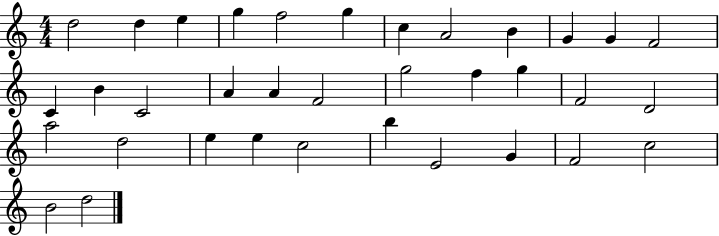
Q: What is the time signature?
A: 4/4